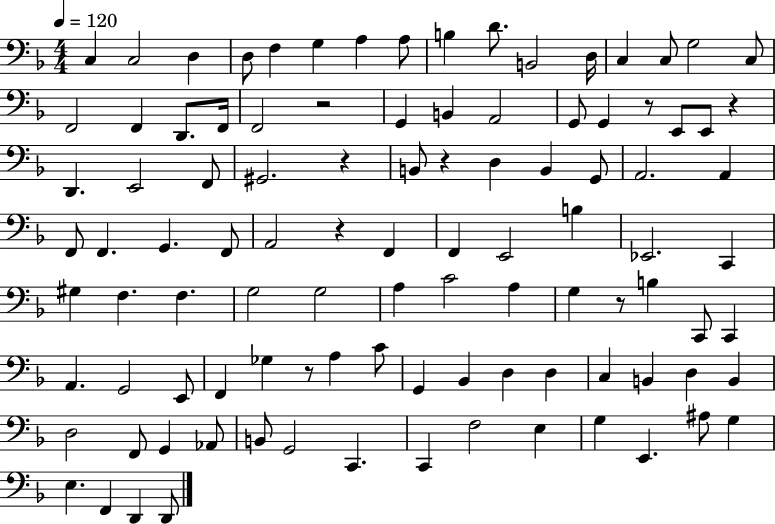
{
  \clef bass
  \numericTimeSignature
  \time 4/4
  \key f \major
  \tempo 4 = 120
  c4 c2 d4 | d8 f4 g4 a4 a8 | b4 d'8. b,2 d16 | c4 c8 g2 c8 | \break f,2 f,4 d,8. f,16 | f,2 r2 | g,4 b,4 a,2 | g,8 g,4 r8 e,8 e,8 r4 | \break d,4. e,2 f,8 | gis,2. r4 | b,8 r4 d4 b,4 g,8 | a,2. a,4 | \break f,8 f,4. g,4. f,8 | a,2 r4 f,4 | f,4 e,2 b4 | ees,2. c,4 | \break gis4 f4. f4. | g2 g2 | a4 c'2 a4 | g4 r8 b4 c,8 c,4 | \break a,4. g,2 e,8 | f,4 ges4 r8 a4 c'8 | g,4 bes,4 d4 d4 | c4 b,4 d4 b,4 | \break d2 f,8 g,4 aes,8 | b,8 g,2 c,4. | c,4 f2 e4 | g4 e,4. ais8 g4 | \break e4. f,4 d,4 d,8 | \bar "|."
}